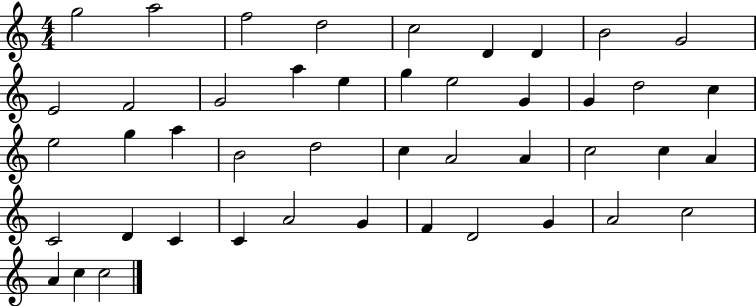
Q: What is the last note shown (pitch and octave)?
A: C5